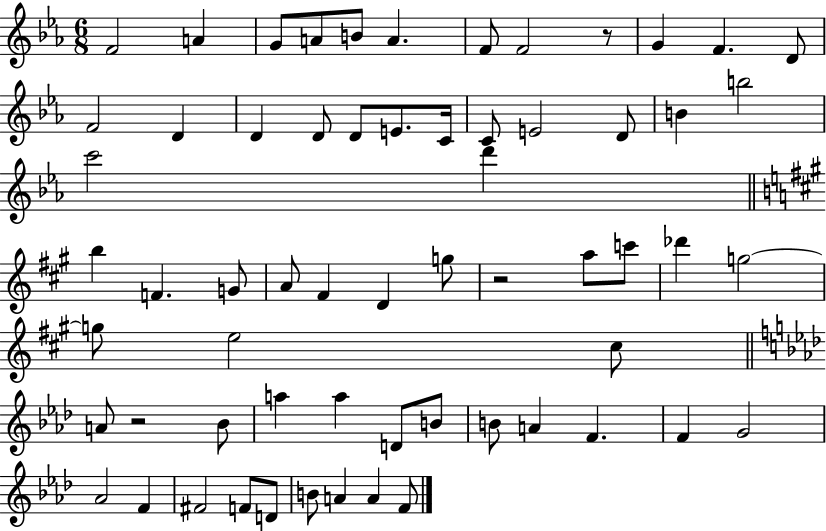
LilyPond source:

{
  \clef treble
  \numericTimeSignature
  \time 6/8
  \key ees \major
  f'2 a'4 | g'8 a'8 b'8 a'4. | f'8 f'2 r8 | g'4 f'4. d'8 | \break f'2 d'4 | d'4 d'8 d'8 e'8. c'16 | c'8 e'2 d'8 | b'4 b''2 | \break c'''2 d'''4 | \bar "||" \break \key a \major b''4 f'4. g'8 | a'8 fis'4 d'4 g''8 | r2 a''8 c'''8 | des'''4 g''2~ | \break g''8 e''2 cis''8 | \bar "||" \break \key aes \major a'8 r2 bes'8 | a''4 a''4 d'8 b'8 | b'8 a'4 f'4. | f'4 g'2 | \break aes'2 f'4 | fis'2 f'8 d'8 | b'8 a'4 a'4 f'8 | \bar "|."
}